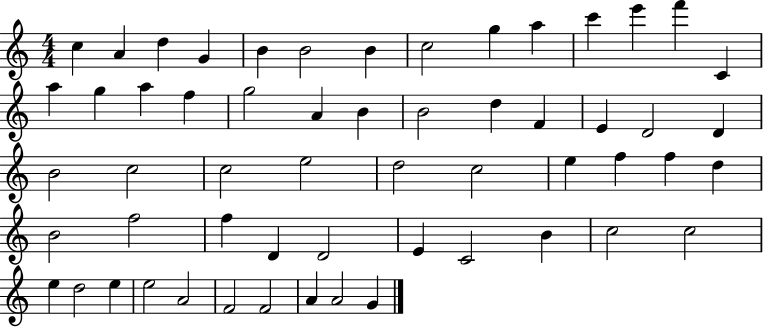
C5/q A4/q D5/q G4/q B4/q B4/h B4/q C5/h G5/q A5/q C6/q E6/q F6/q C4/q A5/q G5/q A5/q F5/q G5/h A4/q B4/q B4/h D5/q F4/q E4/q D4/h D4/q B4/h C5/h C5/h E5/h D5/h C5/h E5/q F5/q F5/q D5/q B4/h F5/h F5/q D4/q D4/h E4/q C4/h B4/q C5/h C5/h E5/q D5/h E5/q E5/h A4/h F4/h F4/h A4/q A4/h G4/q